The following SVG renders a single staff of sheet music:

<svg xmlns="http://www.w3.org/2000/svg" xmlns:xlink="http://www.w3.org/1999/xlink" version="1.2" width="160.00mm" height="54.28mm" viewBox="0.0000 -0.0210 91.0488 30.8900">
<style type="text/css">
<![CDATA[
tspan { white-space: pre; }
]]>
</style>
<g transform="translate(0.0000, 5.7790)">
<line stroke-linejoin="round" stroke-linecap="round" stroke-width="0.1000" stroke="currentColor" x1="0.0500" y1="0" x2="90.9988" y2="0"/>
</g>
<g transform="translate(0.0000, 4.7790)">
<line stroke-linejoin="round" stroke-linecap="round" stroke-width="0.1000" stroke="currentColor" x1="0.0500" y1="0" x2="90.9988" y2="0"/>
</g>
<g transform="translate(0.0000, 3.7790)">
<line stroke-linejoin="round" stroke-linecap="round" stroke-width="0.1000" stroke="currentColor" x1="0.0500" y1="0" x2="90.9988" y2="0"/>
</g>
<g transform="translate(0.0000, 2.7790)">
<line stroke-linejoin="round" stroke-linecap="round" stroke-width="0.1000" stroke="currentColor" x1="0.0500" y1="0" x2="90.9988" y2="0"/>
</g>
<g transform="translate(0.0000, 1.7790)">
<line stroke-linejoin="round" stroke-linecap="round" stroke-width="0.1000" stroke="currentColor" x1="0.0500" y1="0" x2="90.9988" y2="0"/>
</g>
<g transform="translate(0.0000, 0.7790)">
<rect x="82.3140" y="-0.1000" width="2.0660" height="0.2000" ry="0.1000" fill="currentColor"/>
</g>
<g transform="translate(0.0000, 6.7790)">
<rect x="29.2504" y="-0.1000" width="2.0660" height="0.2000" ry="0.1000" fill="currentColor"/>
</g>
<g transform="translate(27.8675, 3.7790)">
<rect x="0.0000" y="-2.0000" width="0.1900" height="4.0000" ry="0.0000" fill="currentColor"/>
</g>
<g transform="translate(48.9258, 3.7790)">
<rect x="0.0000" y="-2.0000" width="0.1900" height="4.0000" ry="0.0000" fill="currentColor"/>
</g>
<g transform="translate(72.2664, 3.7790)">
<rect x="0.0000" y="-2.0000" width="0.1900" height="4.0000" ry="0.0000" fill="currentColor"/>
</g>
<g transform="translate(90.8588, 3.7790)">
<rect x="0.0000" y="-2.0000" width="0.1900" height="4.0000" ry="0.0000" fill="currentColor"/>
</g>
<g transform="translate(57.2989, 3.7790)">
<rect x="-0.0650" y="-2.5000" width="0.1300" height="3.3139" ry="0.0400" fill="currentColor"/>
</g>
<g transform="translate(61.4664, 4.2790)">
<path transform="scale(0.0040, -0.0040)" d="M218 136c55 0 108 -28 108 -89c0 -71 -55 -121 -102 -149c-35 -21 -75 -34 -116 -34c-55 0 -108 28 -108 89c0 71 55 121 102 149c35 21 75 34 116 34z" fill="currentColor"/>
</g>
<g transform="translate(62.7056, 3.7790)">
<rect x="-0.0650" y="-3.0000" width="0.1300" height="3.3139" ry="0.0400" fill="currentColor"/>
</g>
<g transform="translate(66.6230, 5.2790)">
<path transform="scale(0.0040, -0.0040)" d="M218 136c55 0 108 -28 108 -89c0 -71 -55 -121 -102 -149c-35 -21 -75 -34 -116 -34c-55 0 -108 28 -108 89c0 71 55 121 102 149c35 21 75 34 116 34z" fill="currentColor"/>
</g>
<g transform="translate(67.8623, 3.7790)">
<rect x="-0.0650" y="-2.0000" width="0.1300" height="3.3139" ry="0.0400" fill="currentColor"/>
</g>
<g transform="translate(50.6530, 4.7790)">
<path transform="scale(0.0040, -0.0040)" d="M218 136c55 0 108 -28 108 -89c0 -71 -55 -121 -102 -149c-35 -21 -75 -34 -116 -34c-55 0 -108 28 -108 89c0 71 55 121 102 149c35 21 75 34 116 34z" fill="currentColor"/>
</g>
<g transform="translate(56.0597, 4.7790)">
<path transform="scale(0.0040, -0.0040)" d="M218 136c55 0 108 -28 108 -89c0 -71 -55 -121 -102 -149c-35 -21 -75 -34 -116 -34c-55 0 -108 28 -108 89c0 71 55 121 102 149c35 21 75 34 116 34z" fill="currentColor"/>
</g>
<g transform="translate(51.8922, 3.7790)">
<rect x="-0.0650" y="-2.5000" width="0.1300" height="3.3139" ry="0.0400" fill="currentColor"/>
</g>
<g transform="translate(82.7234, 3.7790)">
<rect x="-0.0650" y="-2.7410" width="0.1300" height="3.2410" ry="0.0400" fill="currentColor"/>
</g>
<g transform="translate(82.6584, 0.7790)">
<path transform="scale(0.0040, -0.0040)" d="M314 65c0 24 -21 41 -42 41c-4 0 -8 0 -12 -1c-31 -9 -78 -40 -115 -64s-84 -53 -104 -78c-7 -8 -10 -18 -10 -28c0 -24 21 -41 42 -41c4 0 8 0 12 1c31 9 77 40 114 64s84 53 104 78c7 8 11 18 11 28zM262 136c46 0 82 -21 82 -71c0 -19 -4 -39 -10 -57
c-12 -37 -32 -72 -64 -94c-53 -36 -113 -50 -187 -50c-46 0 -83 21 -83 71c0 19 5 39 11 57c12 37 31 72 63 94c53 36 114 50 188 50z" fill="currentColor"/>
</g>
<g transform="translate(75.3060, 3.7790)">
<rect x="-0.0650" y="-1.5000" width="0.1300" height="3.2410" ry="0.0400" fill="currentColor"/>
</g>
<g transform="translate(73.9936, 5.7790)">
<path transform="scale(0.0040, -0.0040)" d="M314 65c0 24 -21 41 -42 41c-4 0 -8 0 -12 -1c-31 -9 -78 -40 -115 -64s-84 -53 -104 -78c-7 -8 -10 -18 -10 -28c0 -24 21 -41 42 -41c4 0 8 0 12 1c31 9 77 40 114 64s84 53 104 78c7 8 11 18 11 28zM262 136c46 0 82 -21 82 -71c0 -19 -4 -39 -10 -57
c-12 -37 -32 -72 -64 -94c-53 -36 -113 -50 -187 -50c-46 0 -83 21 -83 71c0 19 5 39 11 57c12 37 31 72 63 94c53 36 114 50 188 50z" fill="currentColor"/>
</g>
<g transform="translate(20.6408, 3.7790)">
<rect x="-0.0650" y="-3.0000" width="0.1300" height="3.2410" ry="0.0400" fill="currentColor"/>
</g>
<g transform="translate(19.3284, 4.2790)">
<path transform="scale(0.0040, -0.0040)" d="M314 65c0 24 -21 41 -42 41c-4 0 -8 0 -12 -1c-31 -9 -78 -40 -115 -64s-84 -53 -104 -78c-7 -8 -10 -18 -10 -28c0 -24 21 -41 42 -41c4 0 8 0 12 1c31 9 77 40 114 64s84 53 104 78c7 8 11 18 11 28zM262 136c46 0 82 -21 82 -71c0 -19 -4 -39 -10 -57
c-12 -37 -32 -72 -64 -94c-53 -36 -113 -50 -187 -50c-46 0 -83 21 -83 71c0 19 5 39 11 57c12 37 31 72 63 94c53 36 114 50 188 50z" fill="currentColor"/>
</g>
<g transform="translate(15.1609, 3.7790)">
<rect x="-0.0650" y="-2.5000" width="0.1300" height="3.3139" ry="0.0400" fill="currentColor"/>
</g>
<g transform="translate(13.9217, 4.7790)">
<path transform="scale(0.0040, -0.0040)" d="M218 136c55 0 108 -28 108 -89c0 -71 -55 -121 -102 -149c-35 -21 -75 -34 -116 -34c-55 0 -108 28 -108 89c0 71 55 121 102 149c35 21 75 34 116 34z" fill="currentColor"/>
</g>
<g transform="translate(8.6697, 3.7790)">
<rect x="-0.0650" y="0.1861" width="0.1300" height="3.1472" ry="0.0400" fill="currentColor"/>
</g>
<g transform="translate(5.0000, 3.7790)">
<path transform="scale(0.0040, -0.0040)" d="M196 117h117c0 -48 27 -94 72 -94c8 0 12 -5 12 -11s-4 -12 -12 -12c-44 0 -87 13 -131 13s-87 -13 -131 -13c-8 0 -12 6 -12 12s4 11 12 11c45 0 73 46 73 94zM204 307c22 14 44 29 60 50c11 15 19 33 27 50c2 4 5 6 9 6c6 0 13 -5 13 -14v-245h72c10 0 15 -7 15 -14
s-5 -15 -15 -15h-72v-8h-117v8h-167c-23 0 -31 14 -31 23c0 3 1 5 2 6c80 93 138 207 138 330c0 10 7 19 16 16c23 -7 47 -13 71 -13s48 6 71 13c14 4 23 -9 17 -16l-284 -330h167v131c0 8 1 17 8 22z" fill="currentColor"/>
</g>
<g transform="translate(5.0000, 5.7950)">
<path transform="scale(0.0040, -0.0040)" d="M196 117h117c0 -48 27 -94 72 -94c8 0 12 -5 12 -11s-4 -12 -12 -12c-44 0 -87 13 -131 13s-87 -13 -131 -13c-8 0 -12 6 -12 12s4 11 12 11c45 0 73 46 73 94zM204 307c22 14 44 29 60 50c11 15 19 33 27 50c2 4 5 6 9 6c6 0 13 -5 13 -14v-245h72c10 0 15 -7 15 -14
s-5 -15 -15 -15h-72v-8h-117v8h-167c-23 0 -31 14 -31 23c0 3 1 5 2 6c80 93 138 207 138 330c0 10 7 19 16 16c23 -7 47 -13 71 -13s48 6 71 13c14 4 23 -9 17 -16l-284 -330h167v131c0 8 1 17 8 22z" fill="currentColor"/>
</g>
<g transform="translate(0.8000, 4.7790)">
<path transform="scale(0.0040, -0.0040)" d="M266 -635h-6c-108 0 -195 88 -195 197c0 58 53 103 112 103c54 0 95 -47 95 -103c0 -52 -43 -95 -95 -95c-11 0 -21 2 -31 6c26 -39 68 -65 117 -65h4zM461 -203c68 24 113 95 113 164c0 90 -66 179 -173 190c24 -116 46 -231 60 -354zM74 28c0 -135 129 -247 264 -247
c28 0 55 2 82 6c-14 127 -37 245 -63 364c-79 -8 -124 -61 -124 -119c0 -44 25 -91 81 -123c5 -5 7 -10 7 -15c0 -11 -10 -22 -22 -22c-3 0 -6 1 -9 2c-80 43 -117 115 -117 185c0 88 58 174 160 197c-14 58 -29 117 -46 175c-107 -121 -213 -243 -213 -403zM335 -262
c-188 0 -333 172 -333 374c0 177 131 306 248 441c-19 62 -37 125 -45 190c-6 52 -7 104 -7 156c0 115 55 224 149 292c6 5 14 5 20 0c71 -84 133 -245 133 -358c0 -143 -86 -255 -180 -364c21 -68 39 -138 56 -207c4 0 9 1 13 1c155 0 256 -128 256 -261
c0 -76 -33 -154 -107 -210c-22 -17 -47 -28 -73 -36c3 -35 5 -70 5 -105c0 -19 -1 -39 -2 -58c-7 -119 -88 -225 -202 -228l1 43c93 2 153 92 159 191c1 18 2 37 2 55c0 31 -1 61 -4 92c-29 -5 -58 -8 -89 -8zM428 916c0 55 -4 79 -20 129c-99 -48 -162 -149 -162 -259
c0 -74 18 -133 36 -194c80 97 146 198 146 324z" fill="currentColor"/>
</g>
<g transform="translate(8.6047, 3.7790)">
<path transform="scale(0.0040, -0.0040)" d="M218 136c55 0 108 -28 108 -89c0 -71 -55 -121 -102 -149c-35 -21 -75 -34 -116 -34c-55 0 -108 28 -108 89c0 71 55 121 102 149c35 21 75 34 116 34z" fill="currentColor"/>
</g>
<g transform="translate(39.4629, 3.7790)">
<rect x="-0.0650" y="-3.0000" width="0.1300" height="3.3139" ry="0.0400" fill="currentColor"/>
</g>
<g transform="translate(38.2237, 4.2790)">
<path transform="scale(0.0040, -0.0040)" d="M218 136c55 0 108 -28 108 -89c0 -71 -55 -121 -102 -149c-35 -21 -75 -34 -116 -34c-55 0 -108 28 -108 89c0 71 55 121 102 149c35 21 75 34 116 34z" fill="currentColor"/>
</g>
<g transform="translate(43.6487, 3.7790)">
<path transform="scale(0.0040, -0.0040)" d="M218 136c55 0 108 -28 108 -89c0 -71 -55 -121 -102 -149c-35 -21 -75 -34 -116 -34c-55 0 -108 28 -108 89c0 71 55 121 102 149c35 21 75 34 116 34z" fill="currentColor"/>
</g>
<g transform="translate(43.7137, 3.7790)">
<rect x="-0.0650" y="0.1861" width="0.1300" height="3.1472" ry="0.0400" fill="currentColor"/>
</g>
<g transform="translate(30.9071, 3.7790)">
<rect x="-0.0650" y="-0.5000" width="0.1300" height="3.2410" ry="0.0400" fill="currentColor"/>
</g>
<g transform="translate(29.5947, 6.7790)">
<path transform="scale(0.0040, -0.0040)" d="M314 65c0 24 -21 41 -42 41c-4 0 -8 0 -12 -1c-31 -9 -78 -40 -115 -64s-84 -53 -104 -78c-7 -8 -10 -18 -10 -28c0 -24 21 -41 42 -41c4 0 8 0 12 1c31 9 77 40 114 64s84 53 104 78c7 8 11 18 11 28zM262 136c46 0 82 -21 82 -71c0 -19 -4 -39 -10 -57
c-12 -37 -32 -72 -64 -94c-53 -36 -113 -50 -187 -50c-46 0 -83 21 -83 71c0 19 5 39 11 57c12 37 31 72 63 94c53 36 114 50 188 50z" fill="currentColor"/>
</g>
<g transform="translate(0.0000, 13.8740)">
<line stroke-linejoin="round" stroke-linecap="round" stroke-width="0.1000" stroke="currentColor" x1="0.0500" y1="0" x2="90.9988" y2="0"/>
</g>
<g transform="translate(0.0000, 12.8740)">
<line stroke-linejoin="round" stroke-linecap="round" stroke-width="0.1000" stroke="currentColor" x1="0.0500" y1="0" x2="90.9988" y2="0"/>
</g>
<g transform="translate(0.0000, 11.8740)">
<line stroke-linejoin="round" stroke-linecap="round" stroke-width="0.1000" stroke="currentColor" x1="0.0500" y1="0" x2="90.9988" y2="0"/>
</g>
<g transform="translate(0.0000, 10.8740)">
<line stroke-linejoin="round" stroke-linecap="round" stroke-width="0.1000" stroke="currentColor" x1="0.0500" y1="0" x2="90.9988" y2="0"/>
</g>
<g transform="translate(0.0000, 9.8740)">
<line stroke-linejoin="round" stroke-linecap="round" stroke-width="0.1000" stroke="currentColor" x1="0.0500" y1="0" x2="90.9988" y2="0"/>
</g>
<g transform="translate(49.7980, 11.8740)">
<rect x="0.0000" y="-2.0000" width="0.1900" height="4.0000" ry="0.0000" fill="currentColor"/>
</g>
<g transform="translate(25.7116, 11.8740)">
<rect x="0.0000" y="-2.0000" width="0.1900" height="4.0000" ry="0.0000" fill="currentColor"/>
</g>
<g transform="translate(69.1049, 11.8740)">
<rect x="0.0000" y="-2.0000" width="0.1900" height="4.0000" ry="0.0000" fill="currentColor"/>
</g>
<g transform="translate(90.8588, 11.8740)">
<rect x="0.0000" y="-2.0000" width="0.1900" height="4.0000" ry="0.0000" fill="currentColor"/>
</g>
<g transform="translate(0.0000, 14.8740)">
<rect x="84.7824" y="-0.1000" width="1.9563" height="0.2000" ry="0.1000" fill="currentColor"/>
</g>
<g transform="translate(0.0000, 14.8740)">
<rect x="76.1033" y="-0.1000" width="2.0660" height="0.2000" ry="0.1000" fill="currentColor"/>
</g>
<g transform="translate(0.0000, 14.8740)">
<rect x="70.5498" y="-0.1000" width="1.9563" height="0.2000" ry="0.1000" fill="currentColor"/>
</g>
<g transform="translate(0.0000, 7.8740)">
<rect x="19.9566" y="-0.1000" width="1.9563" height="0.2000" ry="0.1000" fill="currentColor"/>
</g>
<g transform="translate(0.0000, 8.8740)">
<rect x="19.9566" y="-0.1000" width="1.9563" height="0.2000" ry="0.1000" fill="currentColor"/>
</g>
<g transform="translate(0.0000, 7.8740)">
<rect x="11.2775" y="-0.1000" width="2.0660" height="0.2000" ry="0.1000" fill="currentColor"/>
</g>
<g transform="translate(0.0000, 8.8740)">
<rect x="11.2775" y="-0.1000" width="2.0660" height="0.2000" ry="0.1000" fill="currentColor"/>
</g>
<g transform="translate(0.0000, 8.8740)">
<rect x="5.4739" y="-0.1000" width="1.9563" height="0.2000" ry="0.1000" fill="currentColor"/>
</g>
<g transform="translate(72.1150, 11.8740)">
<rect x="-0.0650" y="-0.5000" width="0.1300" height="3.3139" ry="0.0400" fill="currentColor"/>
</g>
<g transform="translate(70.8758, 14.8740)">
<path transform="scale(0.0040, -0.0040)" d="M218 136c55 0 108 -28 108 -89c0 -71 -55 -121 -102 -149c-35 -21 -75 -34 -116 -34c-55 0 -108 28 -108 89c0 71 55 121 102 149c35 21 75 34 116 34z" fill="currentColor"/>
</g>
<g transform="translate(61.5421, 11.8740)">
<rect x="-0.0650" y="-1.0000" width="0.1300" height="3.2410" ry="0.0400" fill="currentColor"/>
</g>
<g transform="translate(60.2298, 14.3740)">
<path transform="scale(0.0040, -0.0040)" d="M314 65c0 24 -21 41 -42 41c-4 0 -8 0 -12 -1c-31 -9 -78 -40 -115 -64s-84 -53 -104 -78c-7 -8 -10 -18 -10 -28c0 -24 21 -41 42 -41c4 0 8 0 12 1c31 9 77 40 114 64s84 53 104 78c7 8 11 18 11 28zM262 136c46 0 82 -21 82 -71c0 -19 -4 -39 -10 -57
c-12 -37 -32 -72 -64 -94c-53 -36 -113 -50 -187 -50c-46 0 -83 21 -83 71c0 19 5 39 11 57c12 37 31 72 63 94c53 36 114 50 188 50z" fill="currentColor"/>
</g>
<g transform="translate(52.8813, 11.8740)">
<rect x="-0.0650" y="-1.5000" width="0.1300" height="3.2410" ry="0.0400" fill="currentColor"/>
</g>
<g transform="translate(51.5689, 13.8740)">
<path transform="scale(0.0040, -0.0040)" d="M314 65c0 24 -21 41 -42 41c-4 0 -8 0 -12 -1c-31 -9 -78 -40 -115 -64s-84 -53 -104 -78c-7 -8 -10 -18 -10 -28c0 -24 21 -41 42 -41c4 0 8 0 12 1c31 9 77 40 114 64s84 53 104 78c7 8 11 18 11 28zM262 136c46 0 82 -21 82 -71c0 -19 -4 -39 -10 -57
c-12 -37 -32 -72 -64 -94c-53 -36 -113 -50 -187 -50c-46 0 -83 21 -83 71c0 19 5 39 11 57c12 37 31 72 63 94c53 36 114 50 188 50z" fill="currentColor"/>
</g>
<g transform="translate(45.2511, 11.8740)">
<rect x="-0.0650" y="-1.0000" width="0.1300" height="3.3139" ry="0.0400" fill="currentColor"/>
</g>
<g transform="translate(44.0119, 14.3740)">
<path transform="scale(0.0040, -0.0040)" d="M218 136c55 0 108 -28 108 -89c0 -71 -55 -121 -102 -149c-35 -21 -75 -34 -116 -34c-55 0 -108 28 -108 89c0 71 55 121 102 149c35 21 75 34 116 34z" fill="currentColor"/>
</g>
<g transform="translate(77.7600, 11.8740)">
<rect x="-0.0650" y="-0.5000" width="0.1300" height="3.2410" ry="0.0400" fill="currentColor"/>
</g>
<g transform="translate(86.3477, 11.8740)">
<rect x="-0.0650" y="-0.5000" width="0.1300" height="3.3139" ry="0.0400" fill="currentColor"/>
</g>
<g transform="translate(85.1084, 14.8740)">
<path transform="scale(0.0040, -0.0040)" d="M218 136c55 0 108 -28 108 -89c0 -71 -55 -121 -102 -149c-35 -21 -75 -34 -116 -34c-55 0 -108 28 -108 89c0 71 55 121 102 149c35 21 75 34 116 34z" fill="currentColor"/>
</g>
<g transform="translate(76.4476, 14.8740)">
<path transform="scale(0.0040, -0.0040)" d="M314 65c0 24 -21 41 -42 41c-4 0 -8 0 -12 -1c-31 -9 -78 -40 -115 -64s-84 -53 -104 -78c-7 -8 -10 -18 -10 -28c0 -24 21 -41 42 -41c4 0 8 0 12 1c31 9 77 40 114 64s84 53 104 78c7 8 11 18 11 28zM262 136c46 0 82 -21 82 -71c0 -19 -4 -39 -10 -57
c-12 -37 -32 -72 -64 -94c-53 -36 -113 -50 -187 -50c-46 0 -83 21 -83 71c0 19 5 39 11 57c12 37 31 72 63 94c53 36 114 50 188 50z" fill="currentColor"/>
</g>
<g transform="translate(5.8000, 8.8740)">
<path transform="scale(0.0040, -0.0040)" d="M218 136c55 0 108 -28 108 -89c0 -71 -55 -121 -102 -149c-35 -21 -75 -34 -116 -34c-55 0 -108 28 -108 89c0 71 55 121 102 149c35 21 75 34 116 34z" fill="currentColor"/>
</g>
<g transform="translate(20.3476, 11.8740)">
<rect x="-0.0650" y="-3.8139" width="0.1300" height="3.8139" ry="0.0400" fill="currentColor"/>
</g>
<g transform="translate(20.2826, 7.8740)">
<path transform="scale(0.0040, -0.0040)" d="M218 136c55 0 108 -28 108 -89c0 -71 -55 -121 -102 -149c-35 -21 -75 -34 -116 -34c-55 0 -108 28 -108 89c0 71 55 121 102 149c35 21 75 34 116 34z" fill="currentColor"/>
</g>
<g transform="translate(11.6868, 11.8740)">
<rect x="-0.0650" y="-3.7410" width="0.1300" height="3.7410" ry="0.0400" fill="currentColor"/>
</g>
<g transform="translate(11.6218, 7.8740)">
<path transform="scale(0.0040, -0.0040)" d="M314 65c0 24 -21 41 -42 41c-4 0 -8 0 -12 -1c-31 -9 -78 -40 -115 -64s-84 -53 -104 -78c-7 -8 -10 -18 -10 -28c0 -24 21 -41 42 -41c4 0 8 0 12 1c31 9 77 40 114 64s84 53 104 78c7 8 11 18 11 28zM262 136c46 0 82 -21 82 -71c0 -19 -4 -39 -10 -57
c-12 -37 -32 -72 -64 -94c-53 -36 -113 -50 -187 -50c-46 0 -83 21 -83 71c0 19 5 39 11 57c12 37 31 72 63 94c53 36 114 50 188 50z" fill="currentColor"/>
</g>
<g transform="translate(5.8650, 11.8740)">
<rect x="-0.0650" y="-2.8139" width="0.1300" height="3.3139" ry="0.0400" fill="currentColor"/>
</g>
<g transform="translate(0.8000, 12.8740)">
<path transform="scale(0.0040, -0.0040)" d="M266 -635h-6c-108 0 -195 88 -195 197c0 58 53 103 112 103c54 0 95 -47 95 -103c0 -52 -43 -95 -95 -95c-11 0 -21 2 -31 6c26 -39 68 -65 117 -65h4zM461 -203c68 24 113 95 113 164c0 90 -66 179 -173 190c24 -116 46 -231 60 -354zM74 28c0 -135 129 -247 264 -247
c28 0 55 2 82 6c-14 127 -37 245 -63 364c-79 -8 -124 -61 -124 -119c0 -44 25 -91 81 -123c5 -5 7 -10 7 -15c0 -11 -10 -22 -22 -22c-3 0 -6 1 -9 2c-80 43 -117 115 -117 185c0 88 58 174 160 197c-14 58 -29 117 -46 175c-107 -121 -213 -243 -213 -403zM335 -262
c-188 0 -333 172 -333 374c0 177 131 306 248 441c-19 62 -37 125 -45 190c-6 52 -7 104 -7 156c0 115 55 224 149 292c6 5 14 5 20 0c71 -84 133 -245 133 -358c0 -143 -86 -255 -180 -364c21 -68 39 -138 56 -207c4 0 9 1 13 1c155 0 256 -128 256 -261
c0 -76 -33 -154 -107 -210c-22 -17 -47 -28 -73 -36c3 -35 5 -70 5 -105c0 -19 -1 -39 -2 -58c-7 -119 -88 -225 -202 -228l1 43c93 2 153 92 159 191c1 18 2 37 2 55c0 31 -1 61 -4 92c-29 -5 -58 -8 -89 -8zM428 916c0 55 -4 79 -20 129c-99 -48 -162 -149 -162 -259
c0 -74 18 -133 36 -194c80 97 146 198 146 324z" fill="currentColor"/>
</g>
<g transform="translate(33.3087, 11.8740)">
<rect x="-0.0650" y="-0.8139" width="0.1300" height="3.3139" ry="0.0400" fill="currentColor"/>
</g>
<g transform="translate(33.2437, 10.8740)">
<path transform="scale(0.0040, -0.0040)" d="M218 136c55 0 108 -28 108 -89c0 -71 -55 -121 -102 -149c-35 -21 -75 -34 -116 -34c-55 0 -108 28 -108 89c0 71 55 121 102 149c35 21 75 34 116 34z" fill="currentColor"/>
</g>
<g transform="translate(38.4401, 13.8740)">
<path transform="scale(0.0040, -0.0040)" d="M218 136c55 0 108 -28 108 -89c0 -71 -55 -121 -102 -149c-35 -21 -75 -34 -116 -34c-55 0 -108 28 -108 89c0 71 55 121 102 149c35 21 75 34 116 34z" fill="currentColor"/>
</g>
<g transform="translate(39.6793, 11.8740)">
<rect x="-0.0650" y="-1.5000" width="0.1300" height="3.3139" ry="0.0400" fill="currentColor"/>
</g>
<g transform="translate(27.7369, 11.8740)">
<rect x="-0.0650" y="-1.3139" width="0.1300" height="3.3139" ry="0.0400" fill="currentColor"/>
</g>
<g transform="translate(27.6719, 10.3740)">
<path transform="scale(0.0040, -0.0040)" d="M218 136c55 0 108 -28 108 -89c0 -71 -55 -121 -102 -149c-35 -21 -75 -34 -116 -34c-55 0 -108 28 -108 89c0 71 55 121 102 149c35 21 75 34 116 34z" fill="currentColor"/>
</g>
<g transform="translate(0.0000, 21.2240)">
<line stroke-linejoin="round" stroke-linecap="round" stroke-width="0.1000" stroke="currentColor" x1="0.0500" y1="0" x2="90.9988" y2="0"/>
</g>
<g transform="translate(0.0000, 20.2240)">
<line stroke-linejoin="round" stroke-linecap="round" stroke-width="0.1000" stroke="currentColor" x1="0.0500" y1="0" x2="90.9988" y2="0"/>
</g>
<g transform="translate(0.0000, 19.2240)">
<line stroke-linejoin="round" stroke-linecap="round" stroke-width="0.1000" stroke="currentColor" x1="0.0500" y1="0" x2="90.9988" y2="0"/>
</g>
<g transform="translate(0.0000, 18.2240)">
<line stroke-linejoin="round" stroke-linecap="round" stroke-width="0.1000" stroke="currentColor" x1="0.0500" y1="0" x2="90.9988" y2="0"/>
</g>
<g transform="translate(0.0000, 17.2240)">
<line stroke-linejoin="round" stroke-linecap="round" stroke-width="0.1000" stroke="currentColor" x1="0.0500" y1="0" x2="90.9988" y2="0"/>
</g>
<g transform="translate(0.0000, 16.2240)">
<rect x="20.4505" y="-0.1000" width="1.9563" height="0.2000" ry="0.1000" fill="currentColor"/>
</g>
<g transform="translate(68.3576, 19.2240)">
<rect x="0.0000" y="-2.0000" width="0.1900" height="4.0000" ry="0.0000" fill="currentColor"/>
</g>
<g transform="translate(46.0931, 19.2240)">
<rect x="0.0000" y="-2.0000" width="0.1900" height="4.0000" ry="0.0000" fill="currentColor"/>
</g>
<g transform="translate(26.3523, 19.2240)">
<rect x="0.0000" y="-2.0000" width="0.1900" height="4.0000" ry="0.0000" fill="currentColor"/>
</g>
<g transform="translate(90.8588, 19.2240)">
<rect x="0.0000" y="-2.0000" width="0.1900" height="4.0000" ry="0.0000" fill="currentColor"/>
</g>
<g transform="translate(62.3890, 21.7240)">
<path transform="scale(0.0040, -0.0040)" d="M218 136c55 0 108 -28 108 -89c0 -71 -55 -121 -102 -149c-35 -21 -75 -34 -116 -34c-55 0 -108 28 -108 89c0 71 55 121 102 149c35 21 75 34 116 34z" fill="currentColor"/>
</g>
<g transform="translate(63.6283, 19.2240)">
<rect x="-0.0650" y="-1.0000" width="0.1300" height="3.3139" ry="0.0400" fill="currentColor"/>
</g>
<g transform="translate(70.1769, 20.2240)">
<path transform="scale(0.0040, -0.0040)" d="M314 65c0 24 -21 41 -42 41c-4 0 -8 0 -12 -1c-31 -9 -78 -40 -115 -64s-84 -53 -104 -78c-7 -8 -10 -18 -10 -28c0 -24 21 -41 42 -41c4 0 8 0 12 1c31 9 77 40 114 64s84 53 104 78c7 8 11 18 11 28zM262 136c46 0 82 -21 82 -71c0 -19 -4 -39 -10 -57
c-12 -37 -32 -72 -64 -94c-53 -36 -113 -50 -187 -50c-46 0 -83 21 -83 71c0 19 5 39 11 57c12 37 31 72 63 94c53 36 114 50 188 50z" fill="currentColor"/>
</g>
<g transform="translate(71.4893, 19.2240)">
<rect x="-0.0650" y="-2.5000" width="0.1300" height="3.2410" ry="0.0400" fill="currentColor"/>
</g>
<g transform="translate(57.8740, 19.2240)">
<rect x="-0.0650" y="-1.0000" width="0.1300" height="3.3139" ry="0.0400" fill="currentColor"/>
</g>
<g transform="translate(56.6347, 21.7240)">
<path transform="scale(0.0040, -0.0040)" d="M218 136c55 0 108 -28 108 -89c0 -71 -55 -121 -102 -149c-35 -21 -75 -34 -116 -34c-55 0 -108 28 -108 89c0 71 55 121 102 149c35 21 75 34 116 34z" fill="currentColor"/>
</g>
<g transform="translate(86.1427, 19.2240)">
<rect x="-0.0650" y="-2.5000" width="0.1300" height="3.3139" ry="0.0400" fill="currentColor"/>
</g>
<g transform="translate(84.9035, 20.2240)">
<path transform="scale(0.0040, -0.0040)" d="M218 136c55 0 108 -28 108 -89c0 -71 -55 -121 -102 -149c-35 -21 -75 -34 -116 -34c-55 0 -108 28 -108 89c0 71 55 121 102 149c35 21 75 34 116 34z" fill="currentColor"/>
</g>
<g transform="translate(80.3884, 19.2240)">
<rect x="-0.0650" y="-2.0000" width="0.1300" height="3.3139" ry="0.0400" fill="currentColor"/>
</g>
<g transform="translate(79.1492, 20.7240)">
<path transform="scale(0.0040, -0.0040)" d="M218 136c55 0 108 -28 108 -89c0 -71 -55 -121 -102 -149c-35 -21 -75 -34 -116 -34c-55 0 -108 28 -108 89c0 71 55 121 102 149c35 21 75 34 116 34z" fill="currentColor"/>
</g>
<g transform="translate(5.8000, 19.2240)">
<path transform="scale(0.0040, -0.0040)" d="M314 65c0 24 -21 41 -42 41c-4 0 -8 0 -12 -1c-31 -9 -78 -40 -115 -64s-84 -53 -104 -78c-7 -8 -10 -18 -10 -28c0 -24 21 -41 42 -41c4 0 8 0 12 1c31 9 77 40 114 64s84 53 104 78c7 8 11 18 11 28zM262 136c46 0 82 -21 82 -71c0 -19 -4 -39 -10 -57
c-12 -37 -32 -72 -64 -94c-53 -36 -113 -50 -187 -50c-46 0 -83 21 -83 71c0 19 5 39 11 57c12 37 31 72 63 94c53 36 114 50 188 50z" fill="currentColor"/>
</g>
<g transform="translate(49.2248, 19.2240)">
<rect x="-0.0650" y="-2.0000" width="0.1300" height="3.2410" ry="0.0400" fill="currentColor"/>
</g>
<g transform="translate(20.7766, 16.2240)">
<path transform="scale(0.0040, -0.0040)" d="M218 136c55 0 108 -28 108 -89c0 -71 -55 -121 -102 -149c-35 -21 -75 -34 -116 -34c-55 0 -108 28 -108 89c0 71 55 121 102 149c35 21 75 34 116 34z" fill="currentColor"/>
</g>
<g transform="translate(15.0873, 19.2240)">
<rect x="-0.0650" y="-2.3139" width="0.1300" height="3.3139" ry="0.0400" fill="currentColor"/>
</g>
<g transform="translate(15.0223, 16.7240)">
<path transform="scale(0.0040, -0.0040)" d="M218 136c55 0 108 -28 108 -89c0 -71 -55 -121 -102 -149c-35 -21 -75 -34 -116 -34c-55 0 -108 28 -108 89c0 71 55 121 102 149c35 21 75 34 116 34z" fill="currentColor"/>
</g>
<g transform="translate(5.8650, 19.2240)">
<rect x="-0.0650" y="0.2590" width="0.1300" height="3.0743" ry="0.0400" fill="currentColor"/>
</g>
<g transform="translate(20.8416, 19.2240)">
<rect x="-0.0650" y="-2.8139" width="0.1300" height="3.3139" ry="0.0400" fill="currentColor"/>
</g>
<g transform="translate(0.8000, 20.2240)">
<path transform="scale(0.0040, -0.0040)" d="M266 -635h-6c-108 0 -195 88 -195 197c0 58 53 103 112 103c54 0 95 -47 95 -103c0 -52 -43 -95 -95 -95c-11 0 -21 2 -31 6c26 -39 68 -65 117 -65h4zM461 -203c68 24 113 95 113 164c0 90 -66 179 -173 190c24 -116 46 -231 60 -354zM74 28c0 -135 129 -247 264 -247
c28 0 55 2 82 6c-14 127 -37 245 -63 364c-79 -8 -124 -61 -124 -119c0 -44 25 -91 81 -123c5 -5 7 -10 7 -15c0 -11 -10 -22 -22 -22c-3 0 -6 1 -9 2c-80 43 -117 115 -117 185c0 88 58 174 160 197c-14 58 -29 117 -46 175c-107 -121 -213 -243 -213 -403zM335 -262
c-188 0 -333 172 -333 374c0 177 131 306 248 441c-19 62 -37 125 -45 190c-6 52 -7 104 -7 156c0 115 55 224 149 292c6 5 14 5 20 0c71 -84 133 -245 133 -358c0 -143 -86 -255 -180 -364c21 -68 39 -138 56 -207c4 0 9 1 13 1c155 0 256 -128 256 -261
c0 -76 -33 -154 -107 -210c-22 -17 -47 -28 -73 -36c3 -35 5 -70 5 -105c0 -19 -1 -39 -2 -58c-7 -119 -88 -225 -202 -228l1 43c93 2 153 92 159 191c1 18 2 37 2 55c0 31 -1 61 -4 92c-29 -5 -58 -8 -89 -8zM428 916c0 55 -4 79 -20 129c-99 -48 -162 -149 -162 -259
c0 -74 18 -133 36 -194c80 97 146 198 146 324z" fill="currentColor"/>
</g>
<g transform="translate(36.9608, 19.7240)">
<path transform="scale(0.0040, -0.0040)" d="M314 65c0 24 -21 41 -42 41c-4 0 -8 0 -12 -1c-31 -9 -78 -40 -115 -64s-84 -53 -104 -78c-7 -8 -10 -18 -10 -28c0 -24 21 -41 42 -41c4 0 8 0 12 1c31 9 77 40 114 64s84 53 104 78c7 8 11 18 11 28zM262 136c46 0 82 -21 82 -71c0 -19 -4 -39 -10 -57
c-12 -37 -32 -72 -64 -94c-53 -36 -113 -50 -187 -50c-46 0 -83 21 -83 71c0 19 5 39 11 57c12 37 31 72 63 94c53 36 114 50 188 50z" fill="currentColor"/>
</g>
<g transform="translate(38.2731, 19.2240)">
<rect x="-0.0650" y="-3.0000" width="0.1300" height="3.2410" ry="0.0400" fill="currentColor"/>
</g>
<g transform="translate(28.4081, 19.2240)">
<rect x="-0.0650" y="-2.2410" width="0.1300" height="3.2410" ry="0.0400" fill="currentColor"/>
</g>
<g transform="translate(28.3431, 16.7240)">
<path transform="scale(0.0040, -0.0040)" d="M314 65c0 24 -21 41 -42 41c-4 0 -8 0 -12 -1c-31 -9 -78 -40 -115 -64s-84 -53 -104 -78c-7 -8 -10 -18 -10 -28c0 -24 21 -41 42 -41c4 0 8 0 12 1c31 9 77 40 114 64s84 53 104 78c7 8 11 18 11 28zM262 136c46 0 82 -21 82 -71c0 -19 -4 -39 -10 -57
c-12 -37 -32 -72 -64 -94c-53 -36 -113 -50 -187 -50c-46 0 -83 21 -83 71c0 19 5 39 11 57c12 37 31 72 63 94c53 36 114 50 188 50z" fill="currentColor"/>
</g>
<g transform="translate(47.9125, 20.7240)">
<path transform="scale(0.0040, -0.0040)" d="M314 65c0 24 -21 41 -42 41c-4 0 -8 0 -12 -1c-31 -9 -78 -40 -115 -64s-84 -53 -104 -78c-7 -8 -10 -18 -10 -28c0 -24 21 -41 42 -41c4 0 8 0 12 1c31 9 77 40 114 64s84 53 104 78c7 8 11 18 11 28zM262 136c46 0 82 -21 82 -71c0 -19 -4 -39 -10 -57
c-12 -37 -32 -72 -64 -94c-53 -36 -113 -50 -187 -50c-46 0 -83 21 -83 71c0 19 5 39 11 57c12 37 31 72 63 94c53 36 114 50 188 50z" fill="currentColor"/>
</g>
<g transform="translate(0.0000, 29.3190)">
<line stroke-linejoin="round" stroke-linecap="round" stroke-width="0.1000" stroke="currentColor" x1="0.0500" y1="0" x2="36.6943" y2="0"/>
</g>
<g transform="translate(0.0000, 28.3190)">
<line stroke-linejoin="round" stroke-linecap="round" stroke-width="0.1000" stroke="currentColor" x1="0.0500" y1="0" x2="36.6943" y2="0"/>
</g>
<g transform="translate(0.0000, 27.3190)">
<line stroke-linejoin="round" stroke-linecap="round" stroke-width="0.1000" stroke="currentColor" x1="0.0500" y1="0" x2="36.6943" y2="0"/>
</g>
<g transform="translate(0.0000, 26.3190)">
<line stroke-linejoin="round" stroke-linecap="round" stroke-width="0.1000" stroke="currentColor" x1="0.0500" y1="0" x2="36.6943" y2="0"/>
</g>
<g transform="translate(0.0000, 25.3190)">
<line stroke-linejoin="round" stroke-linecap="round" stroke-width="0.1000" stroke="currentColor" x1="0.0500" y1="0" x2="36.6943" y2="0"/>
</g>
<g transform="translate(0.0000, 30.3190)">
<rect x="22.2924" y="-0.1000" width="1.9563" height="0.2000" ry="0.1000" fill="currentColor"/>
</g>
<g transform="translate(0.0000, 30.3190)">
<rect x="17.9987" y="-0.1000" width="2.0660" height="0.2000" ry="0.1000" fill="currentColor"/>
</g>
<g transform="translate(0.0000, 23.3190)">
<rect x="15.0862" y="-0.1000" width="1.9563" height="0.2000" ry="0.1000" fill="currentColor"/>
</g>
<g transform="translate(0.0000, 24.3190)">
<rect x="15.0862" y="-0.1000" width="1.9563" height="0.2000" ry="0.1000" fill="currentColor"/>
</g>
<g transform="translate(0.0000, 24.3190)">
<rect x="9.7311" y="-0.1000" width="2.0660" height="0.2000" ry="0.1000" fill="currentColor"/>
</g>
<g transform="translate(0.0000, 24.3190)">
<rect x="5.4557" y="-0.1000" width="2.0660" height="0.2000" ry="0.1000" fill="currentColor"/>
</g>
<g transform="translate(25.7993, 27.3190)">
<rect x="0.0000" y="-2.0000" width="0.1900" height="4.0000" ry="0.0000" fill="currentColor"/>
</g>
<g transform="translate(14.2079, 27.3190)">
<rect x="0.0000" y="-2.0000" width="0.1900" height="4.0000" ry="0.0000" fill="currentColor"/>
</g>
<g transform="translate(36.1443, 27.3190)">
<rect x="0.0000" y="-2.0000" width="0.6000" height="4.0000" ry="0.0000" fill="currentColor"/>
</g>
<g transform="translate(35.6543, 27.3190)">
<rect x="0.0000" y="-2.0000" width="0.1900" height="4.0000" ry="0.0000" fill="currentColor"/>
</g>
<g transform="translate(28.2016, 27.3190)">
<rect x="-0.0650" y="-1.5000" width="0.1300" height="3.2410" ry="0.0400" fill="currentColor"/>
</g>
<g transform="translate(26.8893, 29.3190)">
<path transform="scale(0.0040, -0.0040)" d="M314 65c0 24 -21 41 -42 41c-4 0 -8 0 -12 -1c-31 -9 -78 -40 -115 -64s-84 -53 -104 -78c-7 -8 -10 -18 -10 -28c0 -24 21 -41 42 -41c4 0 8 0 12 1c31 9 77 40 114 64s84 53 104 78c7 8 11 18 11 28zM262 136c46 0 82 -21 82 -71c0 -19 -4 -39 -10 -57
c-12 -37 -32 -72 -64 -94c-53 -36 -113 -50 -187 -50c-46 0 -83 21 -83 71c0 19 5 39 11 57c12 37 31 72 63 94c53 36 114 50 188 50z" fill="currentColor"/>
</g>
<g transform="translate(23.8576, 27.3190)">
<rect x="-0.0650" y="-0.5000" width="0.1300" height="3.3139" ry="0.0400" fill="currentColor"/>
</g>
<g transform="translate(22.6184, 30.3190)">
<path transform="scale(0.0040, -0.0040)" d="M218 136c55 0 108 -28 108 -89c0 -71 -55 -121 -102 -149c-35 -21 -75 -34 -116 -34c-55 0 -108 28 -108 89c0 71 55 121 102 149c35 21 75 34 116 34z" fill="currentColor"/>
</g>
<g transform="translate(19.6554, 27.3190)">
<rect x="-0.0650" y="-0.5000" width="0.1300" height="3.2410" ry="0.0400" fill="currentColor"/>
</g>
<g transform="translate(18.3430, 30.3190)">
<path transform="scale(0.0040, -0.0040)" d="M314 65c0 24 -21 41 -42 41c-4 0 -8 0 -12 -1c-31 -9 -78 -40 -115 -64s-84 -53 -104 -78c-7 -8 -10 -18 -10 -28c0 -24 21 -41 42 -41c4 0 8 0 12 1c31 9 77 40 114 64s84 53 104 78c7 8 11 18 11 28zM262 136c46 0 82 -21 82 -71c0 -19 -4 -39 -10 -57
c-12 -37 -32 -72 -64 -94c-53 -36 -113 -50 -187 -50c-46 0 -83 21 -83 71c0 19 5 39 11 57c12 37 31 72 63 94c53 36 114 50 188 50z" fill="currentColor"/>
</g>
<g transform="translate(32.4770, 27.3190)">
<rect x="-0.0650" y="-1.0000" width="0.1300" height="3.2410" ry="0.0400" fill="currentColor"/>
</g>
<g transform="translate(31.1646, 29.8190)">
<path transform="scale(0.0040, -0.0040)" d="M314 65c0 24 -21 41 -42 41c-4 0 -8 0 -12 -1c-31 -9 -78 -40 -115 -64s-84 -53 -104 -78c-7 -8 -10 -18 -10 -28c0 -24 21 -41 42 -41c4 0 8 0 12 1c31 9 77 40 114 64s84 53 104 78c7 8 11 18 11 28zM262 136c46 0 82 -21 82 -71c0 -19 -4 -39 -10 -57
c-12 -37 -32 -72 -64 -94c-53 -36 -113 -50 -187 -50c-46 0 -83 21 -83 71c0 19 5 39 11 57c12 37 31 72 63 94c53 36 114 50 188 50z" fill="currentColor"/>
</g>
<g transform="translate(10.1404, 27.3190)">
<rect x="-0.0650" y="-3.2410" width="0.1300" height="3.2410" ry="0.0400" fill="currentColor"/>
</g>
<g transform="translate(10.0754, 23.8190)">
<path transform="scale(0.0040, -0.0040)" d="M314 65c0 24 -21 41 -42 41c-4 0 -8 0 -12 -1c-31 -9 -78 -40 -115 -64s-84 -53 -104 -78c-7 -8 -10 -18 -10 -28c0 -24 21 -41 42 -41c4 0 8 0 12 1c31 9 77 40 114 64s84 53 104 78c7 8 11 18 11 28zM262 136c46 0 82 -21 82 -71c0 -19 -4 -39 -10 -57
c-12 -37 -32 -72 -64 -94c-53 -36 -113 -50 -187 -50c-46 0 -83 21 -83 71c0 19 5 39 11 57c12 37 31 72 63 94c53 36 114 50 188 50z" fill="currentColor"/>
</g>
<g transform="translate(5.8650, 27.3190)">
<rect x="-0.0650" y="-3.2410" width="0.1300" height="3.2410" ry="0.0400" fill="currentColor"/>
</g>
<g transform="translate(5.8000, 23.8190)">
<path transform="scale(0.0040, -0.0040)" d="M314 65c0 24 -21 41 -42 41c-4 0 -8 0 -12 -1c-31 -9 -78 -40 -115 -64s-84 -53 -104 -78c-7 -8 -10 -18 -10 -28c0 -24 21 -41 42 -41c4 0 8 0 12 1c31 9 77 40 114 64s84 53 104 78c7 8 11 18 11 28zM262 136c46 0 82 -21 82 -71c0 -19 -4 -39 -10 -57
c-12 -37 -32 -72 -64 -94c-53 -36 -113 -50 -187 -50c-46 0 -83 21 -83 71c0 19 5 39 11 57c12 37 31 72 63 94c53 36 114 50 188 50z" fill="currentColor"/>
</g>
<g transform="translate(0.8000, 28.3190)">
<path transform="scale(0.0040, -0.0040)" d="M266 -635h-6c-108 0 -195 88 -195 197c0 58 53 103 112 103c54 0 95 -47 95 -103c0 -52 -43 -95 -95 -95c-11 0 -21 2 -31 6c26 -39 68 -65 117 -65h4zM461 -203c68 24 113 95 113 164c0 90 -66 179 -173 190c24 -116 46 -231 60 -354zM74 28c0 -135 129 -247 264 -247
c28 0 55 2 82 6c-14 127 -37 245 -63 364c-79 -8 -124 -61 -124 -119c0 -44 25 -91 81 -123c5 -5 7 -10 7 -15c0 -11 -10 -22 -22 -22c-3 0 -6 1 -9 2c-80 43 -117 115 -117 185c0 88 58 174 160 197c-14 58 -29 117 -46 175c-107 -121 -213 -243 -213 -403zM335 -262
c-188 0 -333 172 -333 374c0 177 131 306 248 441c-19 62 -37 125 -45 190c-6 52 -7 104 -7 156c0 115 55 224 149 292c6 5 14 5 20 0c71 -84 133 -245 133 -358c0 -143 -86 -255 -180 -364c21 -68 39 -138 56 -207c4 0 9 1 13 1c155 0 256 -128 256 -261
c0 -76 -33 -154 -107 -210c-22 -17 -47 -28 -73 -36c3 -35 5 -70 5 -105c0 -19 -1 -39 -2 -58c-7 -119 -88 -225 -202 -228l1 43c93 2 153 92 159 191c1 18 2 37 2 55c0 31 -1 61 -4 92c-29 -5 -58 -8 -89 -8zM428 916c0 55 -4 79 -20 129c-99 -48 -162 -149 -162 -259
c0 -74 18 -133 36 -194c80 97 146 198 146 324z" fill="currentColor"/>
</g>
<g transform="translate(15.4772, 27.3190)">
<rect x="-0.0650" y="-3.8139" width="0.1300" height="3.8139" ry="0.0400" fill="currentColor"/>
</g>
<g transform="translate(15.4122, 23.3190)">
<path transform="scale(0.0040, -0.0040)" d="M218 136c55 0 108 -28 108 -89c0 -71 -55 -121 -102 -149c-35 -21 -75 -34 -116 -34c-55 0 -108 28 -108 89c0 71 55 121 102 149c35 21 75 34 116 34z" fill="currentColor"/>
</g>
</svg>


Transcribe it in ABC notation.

X:1
T:
M:4/4
L:1/8
K:C
B2 G2 A4 | C4 A2 B2 | G2 G2 A2 F2 | E4 a4 |
a2 c'4 c'2 | e2 d2 E2 D2 | E4 D4 | C2 C4 C2 |
B4 g2 a2 | g4 A4 | F4 D2 D2 | G4 F2 G2 |
b4 b4 | c'2 C4 C2 | E4 D4 |]